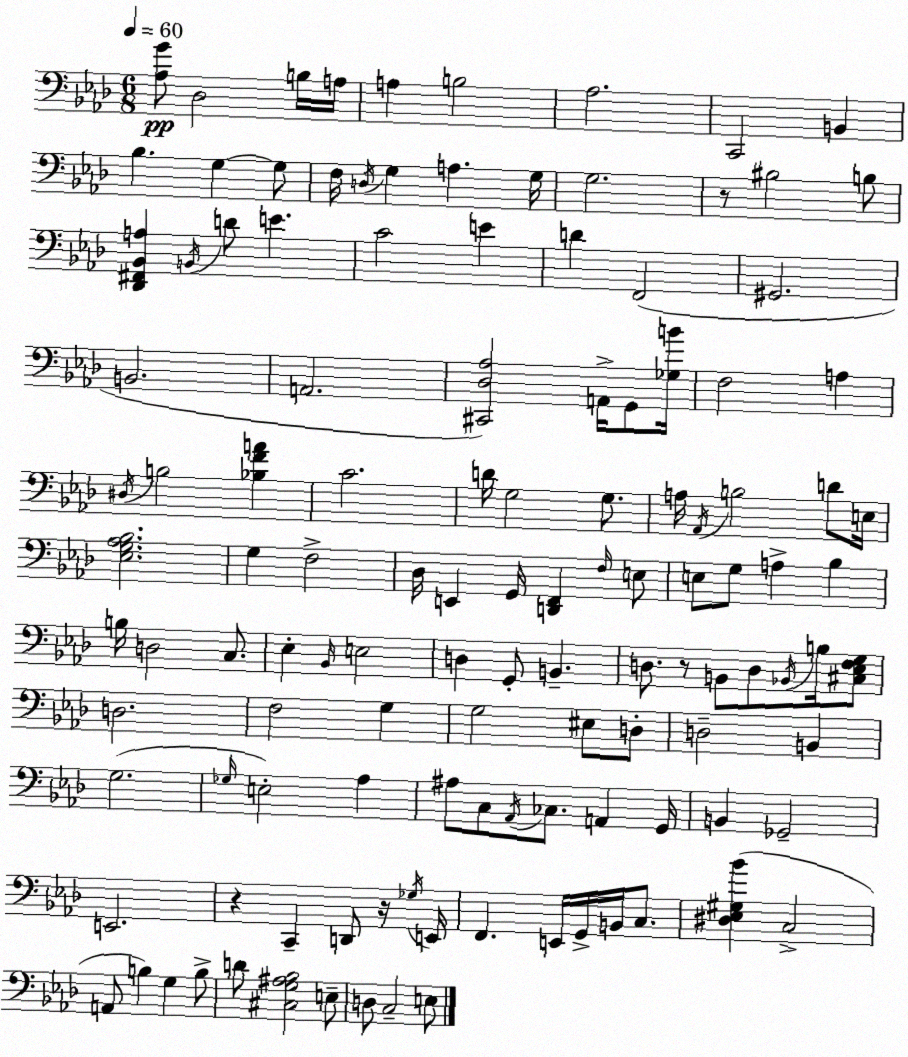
X:1
T:
M:6/8
L:1/8
Q:1/4=60
K:Fm clef=bass
!pp![A,G] D,4 =B,/2 =A,/2 | =A,2 =B,4 | A,6 | C,,4 =B,,2 |
B,3 G,2- G, | F,/2 {/=D,/2} G,2 =A,3 G,/2 | G,6 | z ^B,4 =B, |
[D,,^F,,B,,=A,]2 {/=B,,/2} =D =E3 | C4 =E2 | =D2 (F,,4 | ^G,,6 |
=B,,6 | =A,,6 | [^C,,D,A,]4) !accent!=A,,/2 G,, [_G,=B]/2 | F,4 =A,2 |
{/^D,/2} =B,4 [_B,F=A]2 | C6 | =D/2 G,4 G,3/2 | =A,/2 {/_A,,/2} =B,4 =D =E,/2 |
[E,G,A,B,]6 | G,2 !accent!F,4 | D,/2 =E,,2 G,,/2 [=D,,F,,]2 {F,/2} =E, | =E, G, !accent!=A,2 B,2 |
=B,/2 =D,4 C,3/2 | .E,2 {B,,/2} =E,4 | =D,2 .G,, !tenuto!=B,,3 | =D,3/2 z =B,, =D, {/_B,,/2} =B,/2 [^C,E,F,G,] |
=D,6 | F,4 G,2 | G,4 ^E, .=D, | !tenuto!=D,4 =B,,2 |
(G,6 | {_G,/2} .=E,4) A,2 | ^A, C, {/_A,,/2} _C,3/2 =A,,2 G,,/2 | =B,,2 !tenuto!_G,,4 |
=E,,6 | z2 !tenuto!C,,2 =D,, z/2 {/_G,/2} =E,,/2 | F,,3 =E,,/2 !accent!G,,/2 =B,,/2 C,3/2 | ([^D,E,^G,B]2 !accent!C,4 |
=A,, =B,2) G,2 !accent!=B, | =D [^C,G,^A,B,]4 !tenuto!=E, | =D, !tenuto!C,4 =E, |]